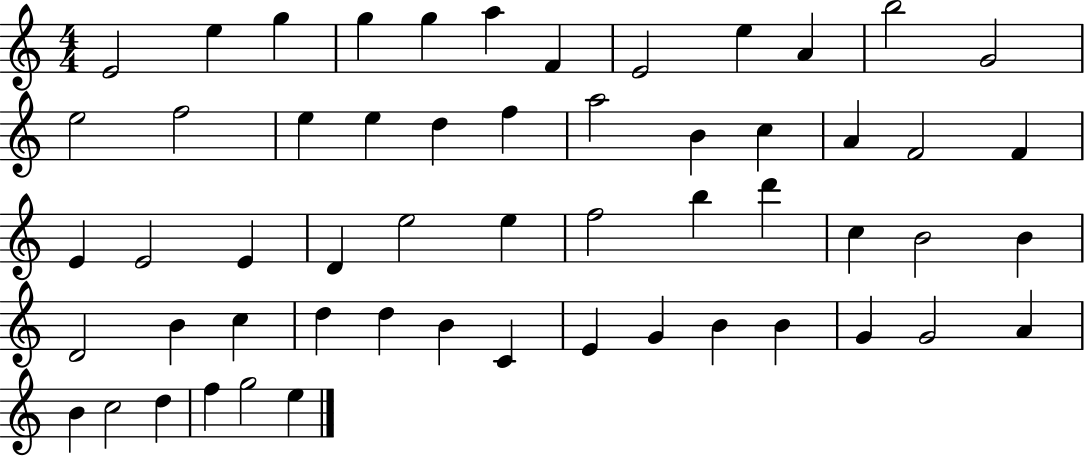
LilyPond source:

{
  \clef treble
  \numericTimeSignature
  \time 4/4
  \key c \major
  e'2 e''4 g''4 | g''4 g''4 a''4 f'4 | e'2 e''4 a'4 | b''2 g'2 | \break e''2 f''2 | e''4 e''4 d''4 f''4 | a''2 b'4 c''4 | a'4 f'2 f'4 | \break e'4 e'2 e'4 | d'4 e''2 e''4 | f''2 b''4 d'''4 | c''4 b'2 b'4 | \break d'2 b'4 c''4 | d''4 d''4 b'4 c'4 | e'4 g'4 b'4 b'4 | g'4 g'2 a'4 | \break b'4 c''2 d''4 | f''4 g''2 e''4 | \bar "|."
}